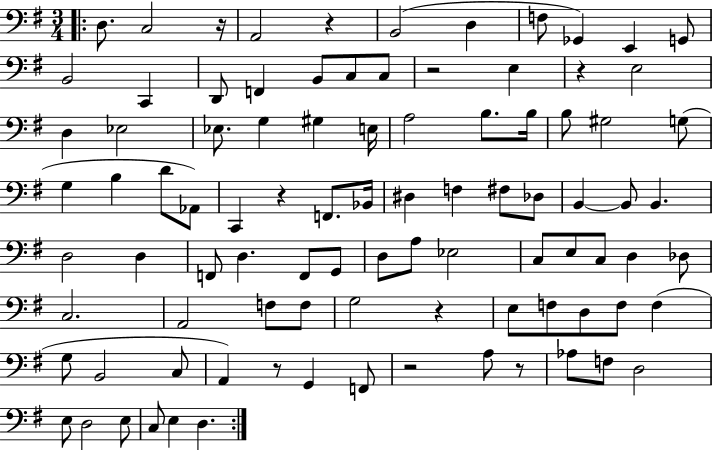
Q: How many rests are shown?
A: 9